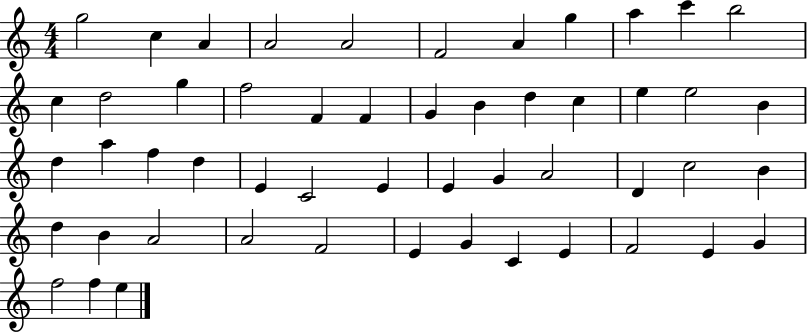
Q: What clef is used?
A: treble